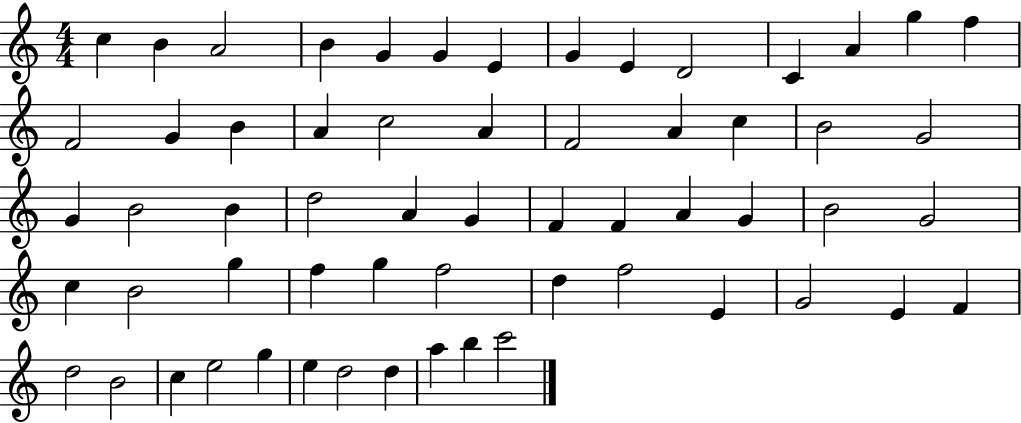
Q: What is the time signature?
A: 4/4